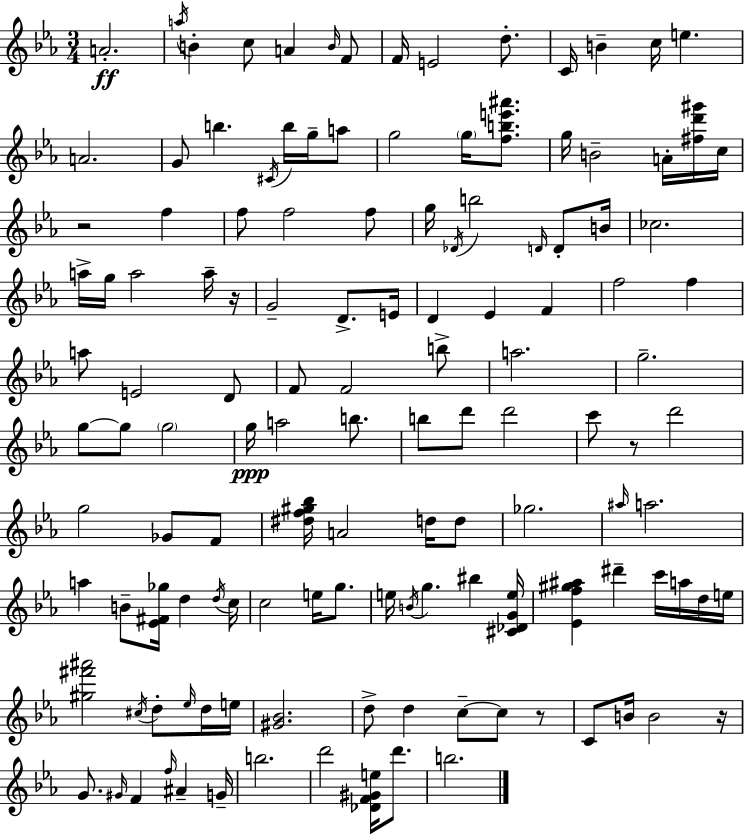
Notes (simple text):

A4/h. {A5/s} B4/q C5/e A4/q {B4/s} F4/e F4/s E4/h D5/e. C4/s B4/q C5/s E5/q. A4/h. G4/e B5/q. {C#4/s} B5/s G5/s A5/e G5/h G5/s [F5,B5,E6,A#6]/e. G5/s B4/h A4/s [F#5,D6,G#6]/s C5/s R/h F5/q F5/e F5/h F5/e G5/s {Db4/s} B5/h {D4/s} D4/e B4/s Cb5/h. A5/s G5/s A5/h A5/s R/s G4/h D4/e. E4/s D4/q Eb4/q F4/q F5/h F5/q A5/e E4/h D4/e F4/e F4/h B5/e A5/h. G5/h. G5/e G5/e G5/h G5/s A5/h B5/e. B5/e D6/e D6/h C6/e R/e D6/h G5/h Gb4/e F4/e [D#5,F5,G#5,Bb5]/s A4/h D5/s D5/e Gb5/h. {A#5/s} A5/h. A5/q B4/e [Eb4,F#4,Gb5]/s D5/q {D5/s} C5/s C5/h E5/s G5/e. E5/s {B4/s} G5/q. B#5/q [C#4,Db4,G4,E5]/s [Eb4,F5,G#5,A#5]/q D#6/q C6/s A5/s D5/s E5/s [G#5,F#6,A#6]/h {C#5/s} D5/e {Eb5/s} D5/s E5/s [G#4,Bb4]/h. D5/e D5/q C5/e C5/e R/e C4/e B4/s B4/h R/s G4/e. {G#4/s} F4/q {F5/s} A#4/q G4/s B5/h. D6/h [Db4,F4,G#4,E5]/s D6/e. B5/h.